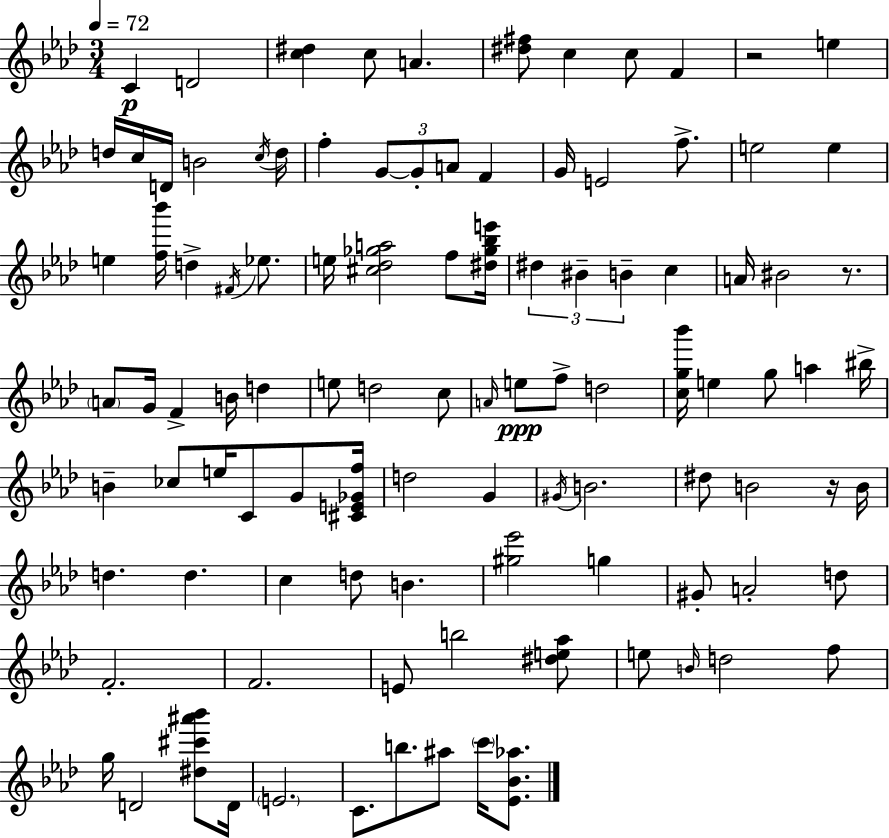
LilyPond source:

{
  \clef treble
  \numericTimeSignature
  \time 3/4
  \key f \minor
  \tempo 4 = 72
  c'4\p d'2 | <c'' dis''>4 c''8 a'4. | <dis'' fis''>8 c''4 c''8 f'4 | r2 e''4 | \break d''16 c''16 d'16 b'2 \acciaccatura { c''16 } d''16 | f''4-. \tuplet 3/2 { g'8~ g'8-. a'8 } f'4 | g'16 e'2 f''8.-> | e''2 e''4 | \break e''4 <f'' bes'''>16 d''4-> \acciaccatura { fis'16 } ees''8. | e''16 <cis'' des'' ges'' a''>2 f''8 <dis'' ges'' bes'' e'''>16 | \tuplet 3/2 { dis''4 bis'4-- b'4-- } c''4 | a'16 bis'2 r8. | \break \parenthesize a'8 g'16 f'4-> b'16 d''4 | e''8 d''2 c''8 | \grace { a'16 }\ppp e''8 f''8-> d''2 | <c'' g'' bes'''>16 e''4 g''8 a''4 bis''16-> | \break b'4-- ces''8 e''16 c'8 g'8 <cis' e' ges' f''>16 | d''2 g'4 | \acciaccatura { gis'16 } b'2. | dis''8 b'2 r16 b'16 | \break d''4. d''4. | c''4 d''8 b'4. | <gis'' ees'''>2 g''4 | gis'8-. a'2-. d''8 | \break f'2.-. | f'2. | e'8 b''2 <dis'' e'' aes''>8 | e''8 \grace { b'16 } d''2 f''8 | \break g''16 d'2 <dis'' cis''' ais''' bes'''>8 d'16 | \parenthesize e'2. | c'8. b''8. ais''8 \parenthesize c'''16 <ees' bes' aes''>8. | \bar "|."
}